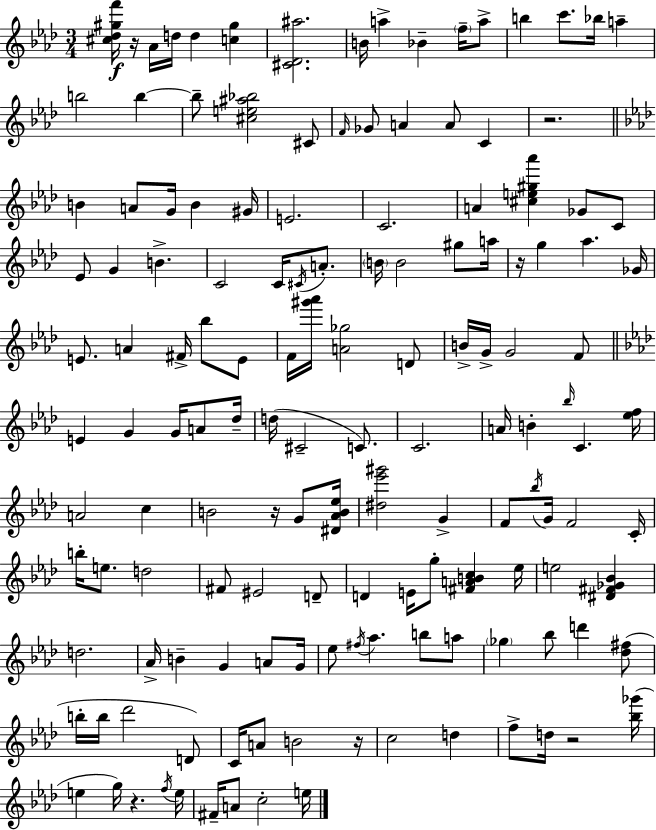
[C#5,Db5,G#5,F6]/s R/s Ab4/s D5/s D5/q [C5,G#5]/q [C#4,Db4,A#5]/h. B4/s A5/q Bb4/q F5/s A5/e B5/q C6/e. Bb5/s A5/q B5/h B5/q B5/e [C#5,E5,A#5,Bb5]/h C#4/e {F4/s} Gb4/e A4/q A4/e C4/q R/h. B4/q A4/e G4/s B4/q G#4/s E4/h. C4/h. A4/q [C#5,E5,G#5,Ab6]/q Gb4/e C4/e Eb4/e G4/q B4/q. C4/h C4/s {C#4/s} A4/e. B4/s B4/h G#5/e A5/s R/s G5/q Ab5/q. Gb4/s E4/e. A4/q F#4/s Bb5/e E4/e F4/s [G#6,Ab6]/s [A4,Gb5]/h D4/e B4/s G4/s G4/h F4/e E4/q G4/q G4/s A4/e Db5/s D5/s C#4/h C4/e. C4/h. A4/s B4/q {Bb5/s} C4/q. [Eb5,F5]/s A4/h C5/q B4/h R/s G4/e [D#4,Ab4,B4,Eb5]/s [D#5,Eb6,G#6]/h G4/q F4/e {Bb5/s} G4/s F4/h C4/s B5/s E5/e. D5/h F#4/e E#4/h D4/e D4/q E4/s G5/e [F#4,A4,B4,C5]/q Eb5/s E5/h [D#4,F#4,Gb4,Bb4]/q D5/h. Ab4/s B4/q G4/q A4/e G4/s Eb5/e {F#5/s} Ab5/q. B5/e A5/e Gb5/q Bb5/e D6/q [Db5,F#5]/e B5/s B5/s Db6/h D4/e C4/s A4/e B4/h R/s C5/h D5/q F5/e D5/s R/h [Bb5,Gb6]/s E5/q G5/s R/q. {F5/s} E5/s F#4/s A4/e C5/h E5/s